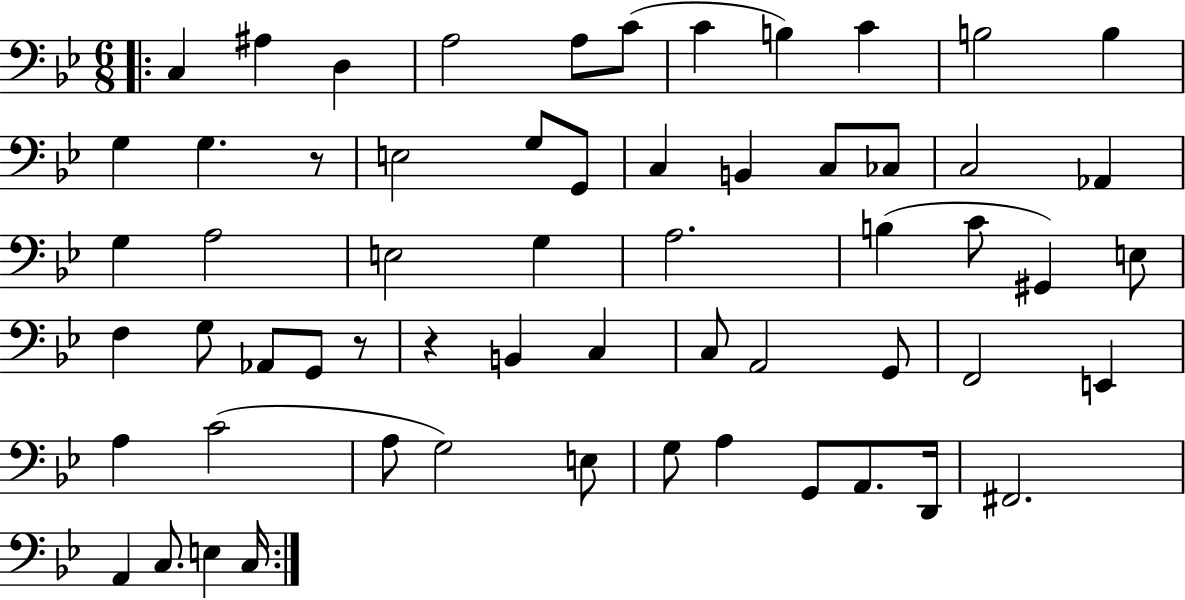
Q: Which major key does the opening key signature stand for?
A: Bb major